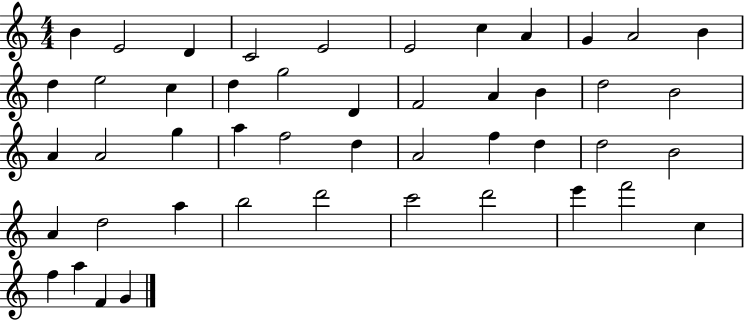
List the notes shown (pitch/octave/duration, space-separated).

B4/q E4/h D4/q C4/h E4/h E4/h C5/q A4/q G4/q A4/h B4/q D5/q E5/h C5/q D5/q G5/h D4/q F4/h A4/q B4/q D5/h B4/h A4/q A4/h G5/q A5/q F5/h D5/q A4/h F5/q D5/q D5/h B4/h A4/q D5/h A5/q B5/h D6/h C6/h D6/h E6/q F6/h C5/q F5/q A5/q F4/q G4/q